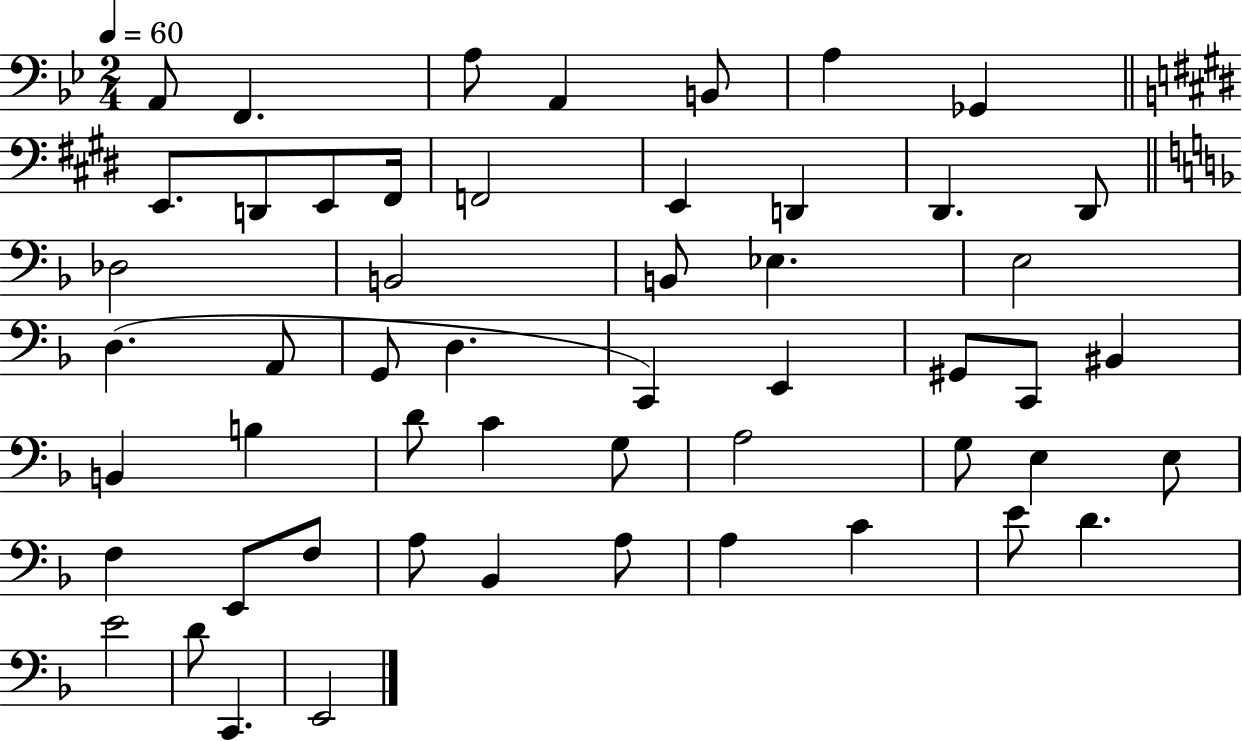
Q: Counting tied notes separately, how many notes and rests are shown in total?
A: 53